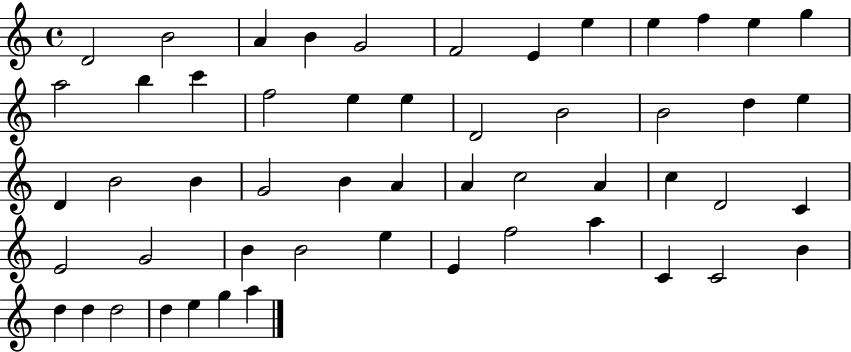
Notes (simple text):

D4/h B4/h A4/q B4/q G4/h F4/h E4/q E5/q E5/q F5/q E5/q G5/q A5/h B5/q C6/q F5/h E5/q E5/q D4/h B4/h B4/h D5/q E5/q D4/q B4/h B4/q G4/h B4/q A4/q A4/q C5/h A4/q C5/q D4/h C4/q E4/h G4/h B4/q B4/h E5/q E4/q F5/h A5/q C4/q C4/h B4/q D5/q D5/q D5/h D5/q E5/q G5/q A5/q